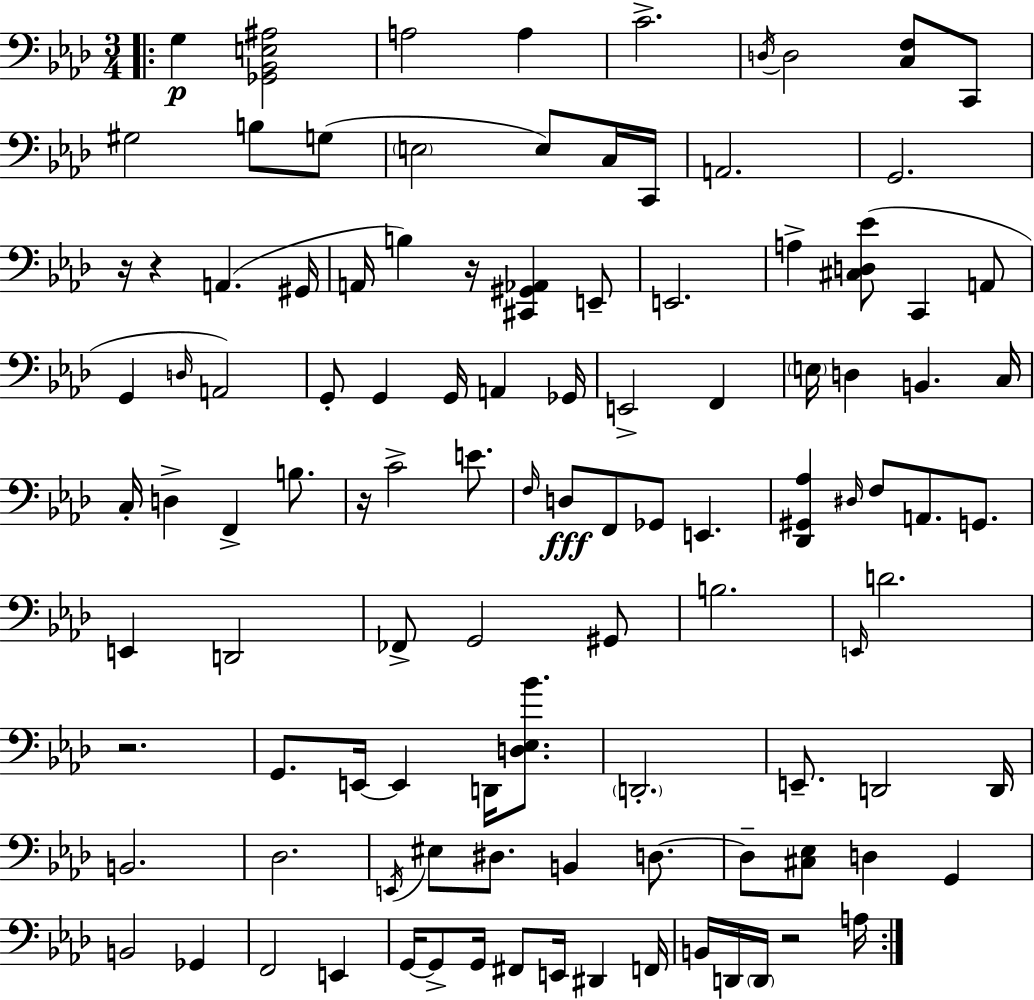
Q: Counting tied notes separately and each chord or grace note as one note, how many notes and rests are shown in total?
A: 108